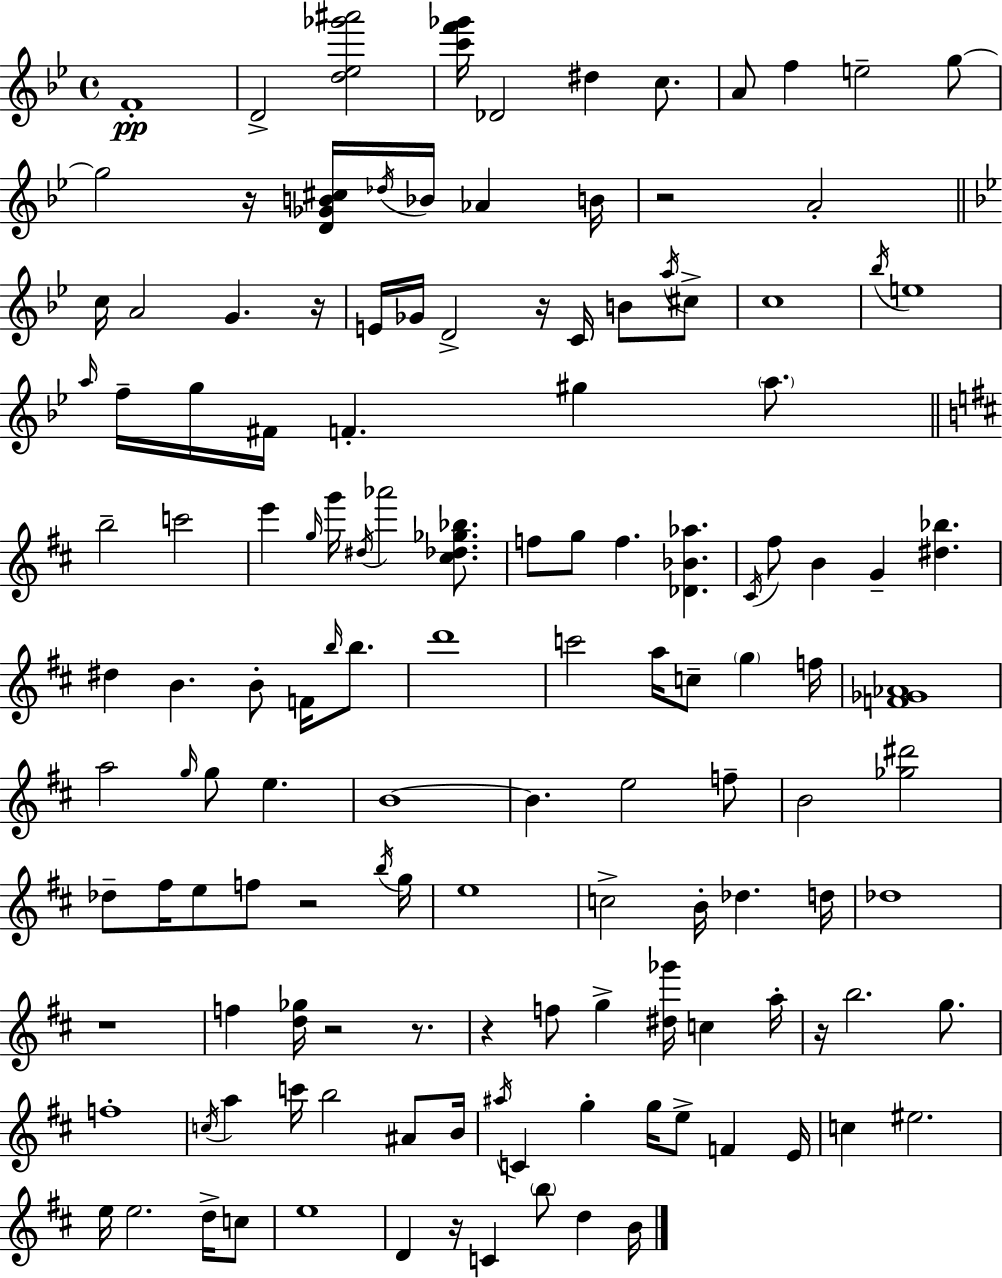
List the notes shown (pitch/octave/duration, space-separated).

F4/w D4/h [D5,Eb5,Gb6,A#6]/h [C6,F6,Gb6]/s Db4/h D#5/q C5/e. A4/e F5/q E5/h G5/e G5/h R/s [D4,Gb4,B4,C#5]/s {Db5/s} Bb4/s Ab4/q B4/s R/h A4/h C5/s A4/h G4/q. R/s E4/s Gb4/s D4/h R/s C4/s B4/e {A5/s} C#5/e C5/w {Bb5/s} E5/w {A5/s} F5/s G5/s F#4/s F4/q. G#5/q A5/e. B5/h C6/h E6/q {G5/s} G6/s {D#5/s} Ab6/h [C#5,Db5,Gb5,Bb5]/e. F5/e G5/e F5/q. [Db4,Bb4,Ab5]/q. {C#4/s} F#5/e B4/q G4/q [D#5,Bb5]/q. D#5/q B4/q. B4/e F4/s {B5/s} B5/e. D6/w C6/h A5/s C5/e G5/q F5/s [F4,Gb4,Ab4]/w A5/h {G5/s} G5/e E5/q. B4/w B4/q. E5/h F5/e B4/h [Gb5,D#6]/h Db5/e F#5/s E5/e F5/e R/h {B5/s} G5/s E5/w C5/h B4/s Db5/q. D5/s Db5/w R/w F5/q [D5,Gb5]/s R/h R/e. R/q F5/e G5/q [D#5,Gb6]/s C5/q A5/s R/s B5/h. G5/e. F5/w {C5/s} A5/q C6/s B5/h A#4/e B4/s {A#5/s} C4/q G5/q G5/s E5/e F4/q E4/s C5/q E#5/h. E5/s E5/h. D5/s C5/e E5/w D4/q R/s C4/q B5/e D5/q B4/s